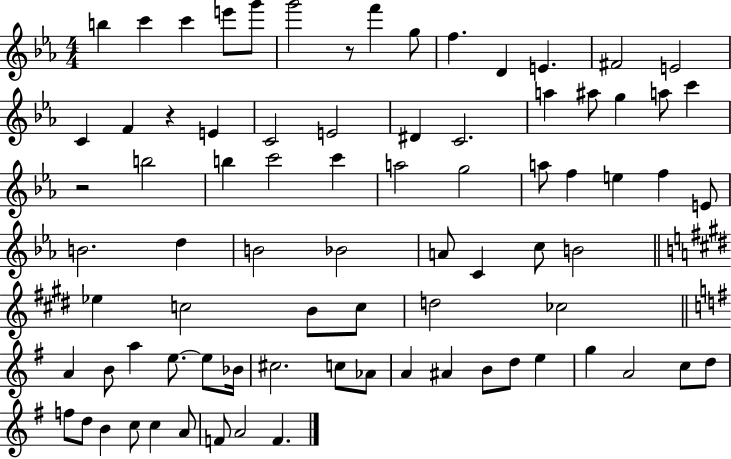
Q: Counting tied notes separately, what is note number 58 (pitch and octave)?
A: C5